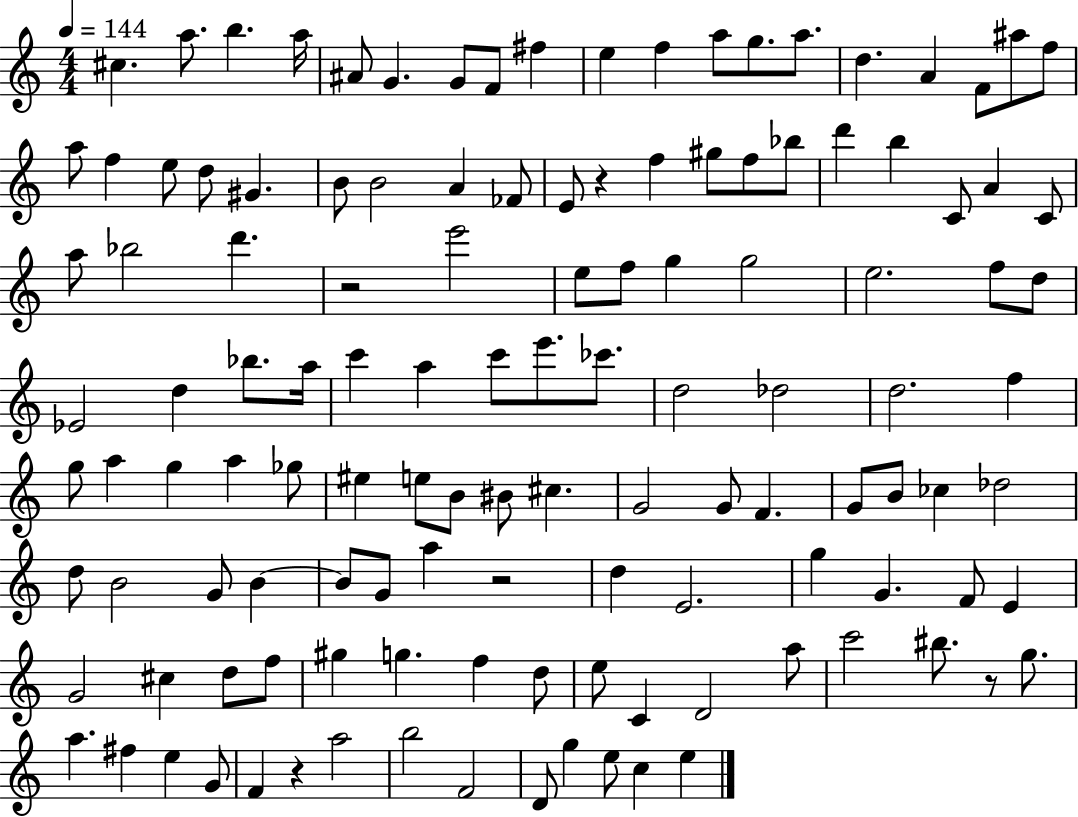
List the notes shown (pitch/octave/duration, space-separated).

C#5/q. A5/e. B5/q. A5/s A#4/e G4/q. G4/e F4/e F#5/q E5/q F5/q A5/e G5/e. A5/e. D5/q. A4/q F4/e A#5/e F5/e A5/e F5/q E5/e D5/e G#4/q. B4/e B4/h A4/q Fb4/e E4/e R/q F5/q G#5/e F5/e Bb5/e D6/q B5/q C4/e A4/q C4/e A5/e Bb5/h D6/q. R/h E6/h E5/e F5/e G5/q G5/h E5/h. F5/e D5/e Eb4/h D5/q Bb5/e. A5/s C6/q A5/q C6/e E6/e. Cb6/e. D5/h Db5/h D5/h. F5/q G5/e A5/q G5/q A5/q Gb5/e E#5/q E5/e B4/e B#4/e C#5/q. G4/h G4/e F4/q. G4/e B4/e Cb5/q Db5/h D5/e B4/h G4/e B4/q B4/e G4/e A5/q R/h D5/q E4/h. G5/q G4/q. F4/e E4/q G4/h C#5/q D5/e F5/e G#5/q G5/q. F5/q D5/e E5/e C4/q D4/h A5/e C6/h B#5/e. R/e G5/e. A5/q. F#5/q E5/q G4/e F4/q R/q A5/h B5/h F4/h D4/e G5/q E5/e C5/q E5/q